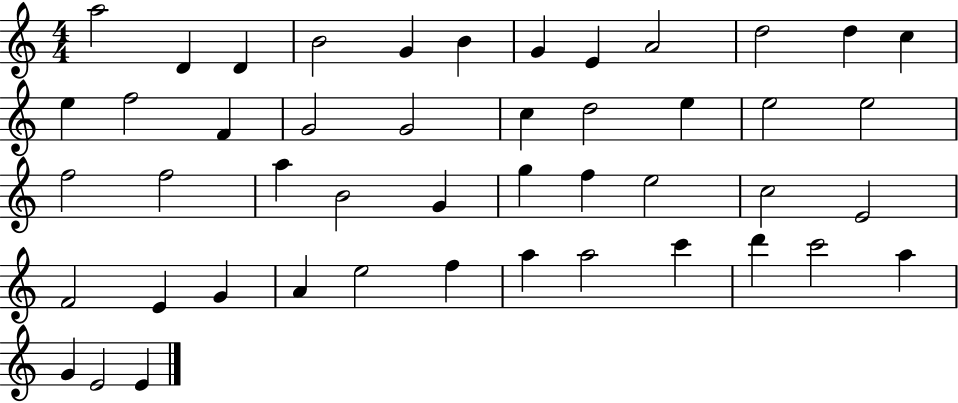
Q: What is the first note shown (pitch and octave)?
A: A5